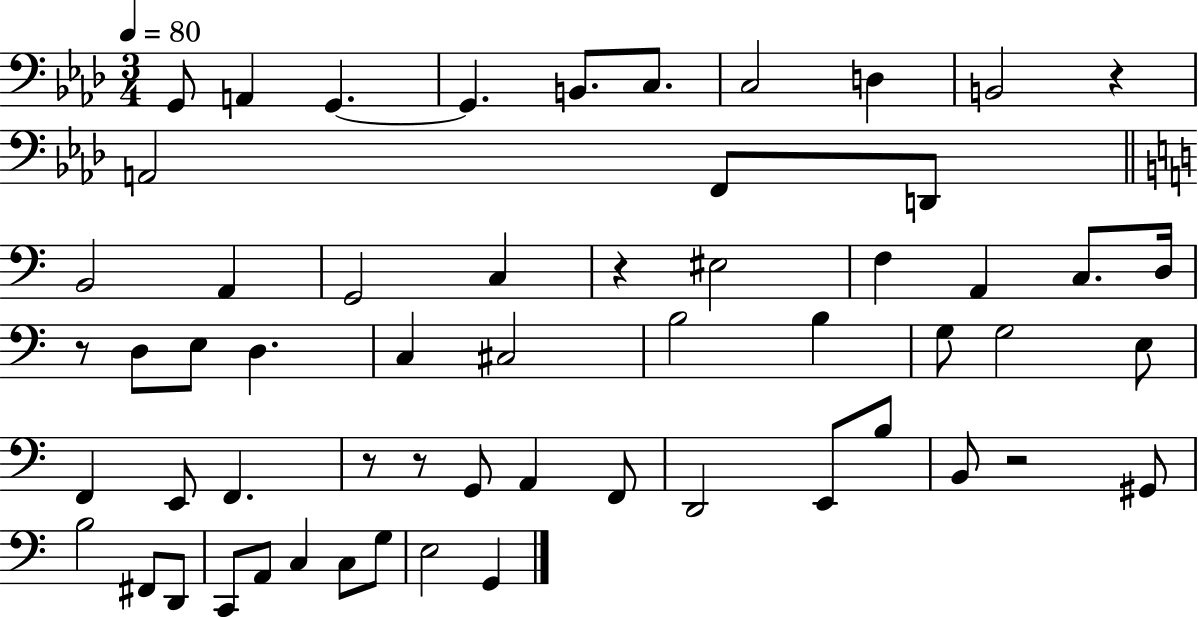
{
  \clef bass
  \numericTimeSignature
  \time 3/4
  \key aes \major
  \tempo 4 = 80
  g,8 a,4 g,4.~ | g,4. b,8. c8. | c2 d4 | b,2 r4 | \break a,2 f,8 d,8 | \bar "||" \break \key a \minor b,2 a,4 | g,2 c4 | r4 eis2 | f4 a,4 c8. d16 | \break r8 d8 e8 d4. | c4 cis2 | b2 b4 | g8 g2 e8 | \break f,4 e,8 f,4. | r8 r8 g,8 a,4 f,8 | d,2 e,8 b8 | b,8 r2 gis,8 | \break b2 fis,8 d,8 | c,8 a,8 c4 c8 g8 | e2 g,4 | \bar "|."
}